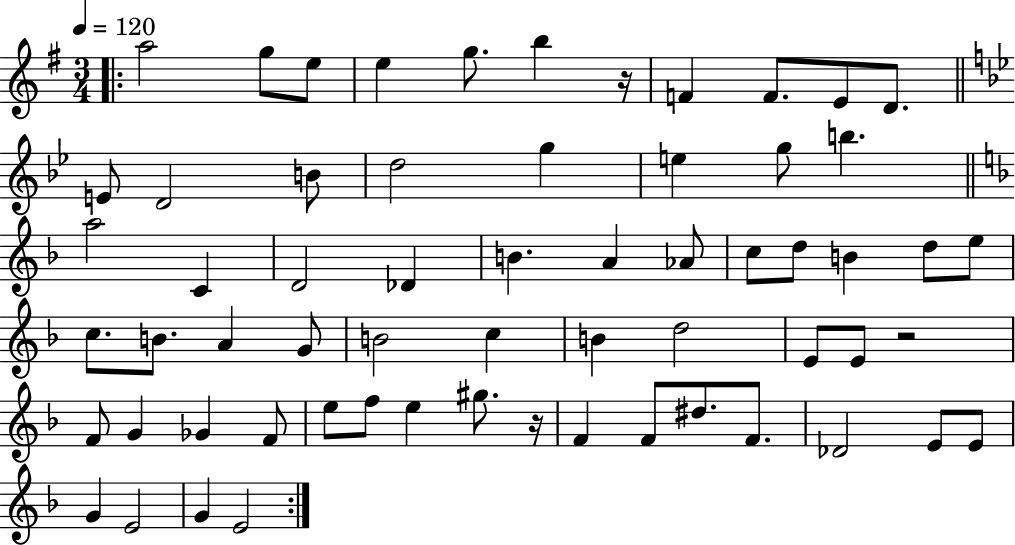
{
  \clef treble
  \numericTimeSignature
  \time 3/4
  \key g \major
  \tempo 4 = 120
  \repeat volta 2 { \bar ".|:" a''2 g''8 e''8 | e''4 g''8. b''4 r16 | f'4 f'8. e'8 d'8. | \bar "||" \break \key bes \major e'8 d'2 b'8 | d''2 g''4 | e''4 g''8 b''4. | \bar "||" \break \key f \major a''2 c'4 | d'2 des'4 | b'4. a'4 aes'8 | c''8 d''8 b'4 d''8 e''8 | \break c''8. b'8. a'4 g'8 | b'2 c''4 | b'4 d''2 | e'8 e'8 r2 | \break f'8 g'4 ges'4 f'8 | e''8 f''8 e''4 gis''8. r16 | f'4 f'8 dis''8. f'8. | des'2 e'8 e'8 | \break g'4 e'2 | g'4 e'2 | }
}